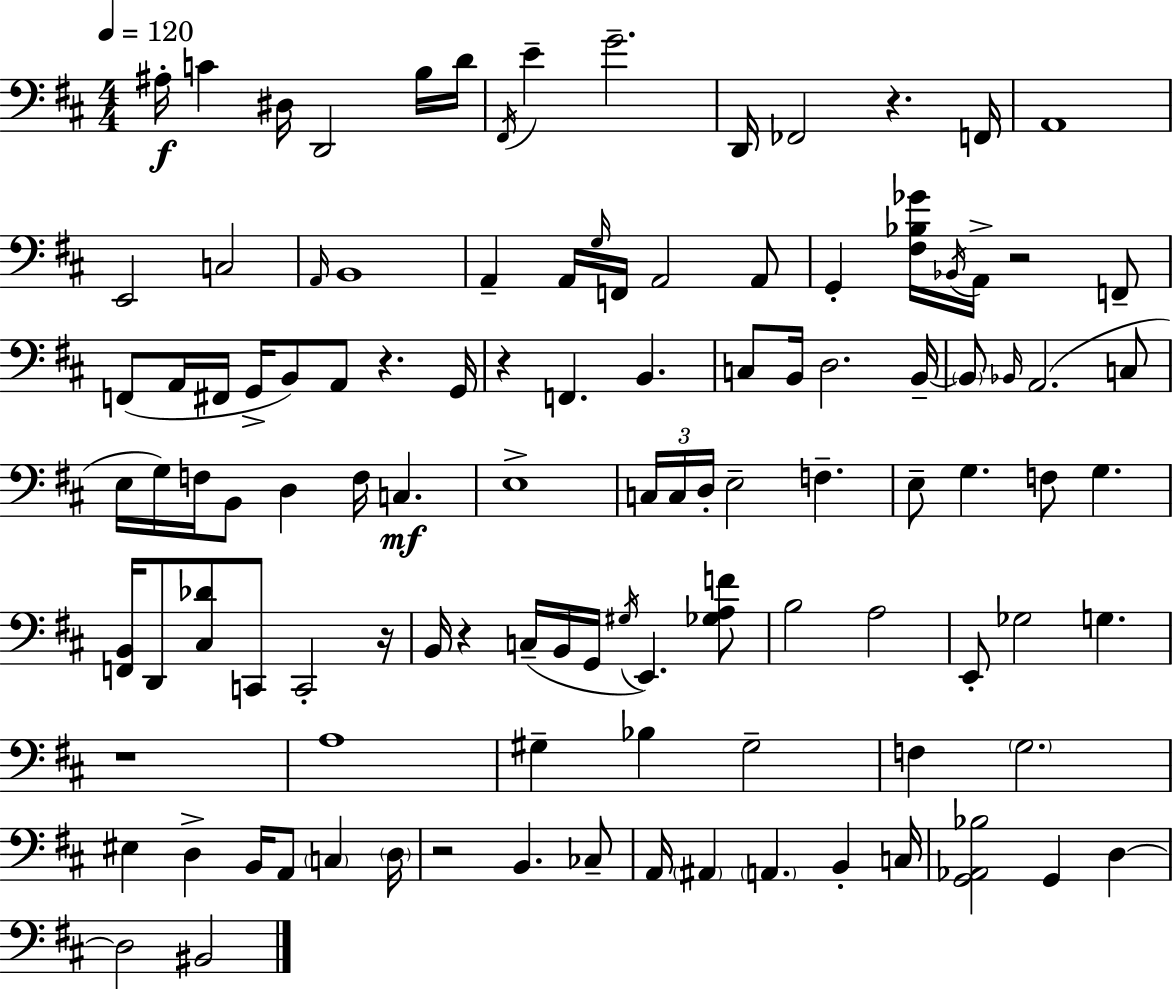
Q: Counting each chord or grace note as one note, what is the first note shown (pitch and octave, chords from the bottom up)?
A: A#3